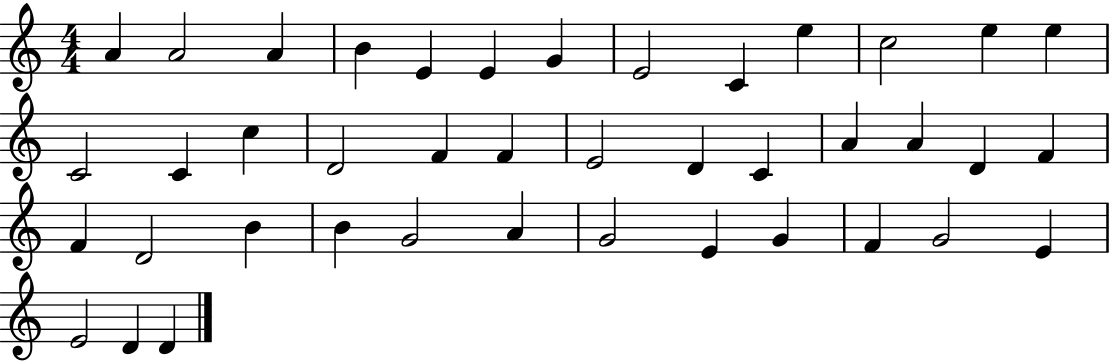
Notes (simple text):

A4/q A4/h A4/q B4/q E4/q E4/q G4/q E4/h C4/q E5/q C5/h E5/q E5/q C4/h C4/q C5/q D4/h F4/q F4/q E4/h D4/q C4/q A4/q A4/q D4/q F4/q F4/q D4/h B4/q B4/q G4/h A4/q G4/h E4/q G4/q F4/q G4/h E4/q E4/h D4/q D4/q